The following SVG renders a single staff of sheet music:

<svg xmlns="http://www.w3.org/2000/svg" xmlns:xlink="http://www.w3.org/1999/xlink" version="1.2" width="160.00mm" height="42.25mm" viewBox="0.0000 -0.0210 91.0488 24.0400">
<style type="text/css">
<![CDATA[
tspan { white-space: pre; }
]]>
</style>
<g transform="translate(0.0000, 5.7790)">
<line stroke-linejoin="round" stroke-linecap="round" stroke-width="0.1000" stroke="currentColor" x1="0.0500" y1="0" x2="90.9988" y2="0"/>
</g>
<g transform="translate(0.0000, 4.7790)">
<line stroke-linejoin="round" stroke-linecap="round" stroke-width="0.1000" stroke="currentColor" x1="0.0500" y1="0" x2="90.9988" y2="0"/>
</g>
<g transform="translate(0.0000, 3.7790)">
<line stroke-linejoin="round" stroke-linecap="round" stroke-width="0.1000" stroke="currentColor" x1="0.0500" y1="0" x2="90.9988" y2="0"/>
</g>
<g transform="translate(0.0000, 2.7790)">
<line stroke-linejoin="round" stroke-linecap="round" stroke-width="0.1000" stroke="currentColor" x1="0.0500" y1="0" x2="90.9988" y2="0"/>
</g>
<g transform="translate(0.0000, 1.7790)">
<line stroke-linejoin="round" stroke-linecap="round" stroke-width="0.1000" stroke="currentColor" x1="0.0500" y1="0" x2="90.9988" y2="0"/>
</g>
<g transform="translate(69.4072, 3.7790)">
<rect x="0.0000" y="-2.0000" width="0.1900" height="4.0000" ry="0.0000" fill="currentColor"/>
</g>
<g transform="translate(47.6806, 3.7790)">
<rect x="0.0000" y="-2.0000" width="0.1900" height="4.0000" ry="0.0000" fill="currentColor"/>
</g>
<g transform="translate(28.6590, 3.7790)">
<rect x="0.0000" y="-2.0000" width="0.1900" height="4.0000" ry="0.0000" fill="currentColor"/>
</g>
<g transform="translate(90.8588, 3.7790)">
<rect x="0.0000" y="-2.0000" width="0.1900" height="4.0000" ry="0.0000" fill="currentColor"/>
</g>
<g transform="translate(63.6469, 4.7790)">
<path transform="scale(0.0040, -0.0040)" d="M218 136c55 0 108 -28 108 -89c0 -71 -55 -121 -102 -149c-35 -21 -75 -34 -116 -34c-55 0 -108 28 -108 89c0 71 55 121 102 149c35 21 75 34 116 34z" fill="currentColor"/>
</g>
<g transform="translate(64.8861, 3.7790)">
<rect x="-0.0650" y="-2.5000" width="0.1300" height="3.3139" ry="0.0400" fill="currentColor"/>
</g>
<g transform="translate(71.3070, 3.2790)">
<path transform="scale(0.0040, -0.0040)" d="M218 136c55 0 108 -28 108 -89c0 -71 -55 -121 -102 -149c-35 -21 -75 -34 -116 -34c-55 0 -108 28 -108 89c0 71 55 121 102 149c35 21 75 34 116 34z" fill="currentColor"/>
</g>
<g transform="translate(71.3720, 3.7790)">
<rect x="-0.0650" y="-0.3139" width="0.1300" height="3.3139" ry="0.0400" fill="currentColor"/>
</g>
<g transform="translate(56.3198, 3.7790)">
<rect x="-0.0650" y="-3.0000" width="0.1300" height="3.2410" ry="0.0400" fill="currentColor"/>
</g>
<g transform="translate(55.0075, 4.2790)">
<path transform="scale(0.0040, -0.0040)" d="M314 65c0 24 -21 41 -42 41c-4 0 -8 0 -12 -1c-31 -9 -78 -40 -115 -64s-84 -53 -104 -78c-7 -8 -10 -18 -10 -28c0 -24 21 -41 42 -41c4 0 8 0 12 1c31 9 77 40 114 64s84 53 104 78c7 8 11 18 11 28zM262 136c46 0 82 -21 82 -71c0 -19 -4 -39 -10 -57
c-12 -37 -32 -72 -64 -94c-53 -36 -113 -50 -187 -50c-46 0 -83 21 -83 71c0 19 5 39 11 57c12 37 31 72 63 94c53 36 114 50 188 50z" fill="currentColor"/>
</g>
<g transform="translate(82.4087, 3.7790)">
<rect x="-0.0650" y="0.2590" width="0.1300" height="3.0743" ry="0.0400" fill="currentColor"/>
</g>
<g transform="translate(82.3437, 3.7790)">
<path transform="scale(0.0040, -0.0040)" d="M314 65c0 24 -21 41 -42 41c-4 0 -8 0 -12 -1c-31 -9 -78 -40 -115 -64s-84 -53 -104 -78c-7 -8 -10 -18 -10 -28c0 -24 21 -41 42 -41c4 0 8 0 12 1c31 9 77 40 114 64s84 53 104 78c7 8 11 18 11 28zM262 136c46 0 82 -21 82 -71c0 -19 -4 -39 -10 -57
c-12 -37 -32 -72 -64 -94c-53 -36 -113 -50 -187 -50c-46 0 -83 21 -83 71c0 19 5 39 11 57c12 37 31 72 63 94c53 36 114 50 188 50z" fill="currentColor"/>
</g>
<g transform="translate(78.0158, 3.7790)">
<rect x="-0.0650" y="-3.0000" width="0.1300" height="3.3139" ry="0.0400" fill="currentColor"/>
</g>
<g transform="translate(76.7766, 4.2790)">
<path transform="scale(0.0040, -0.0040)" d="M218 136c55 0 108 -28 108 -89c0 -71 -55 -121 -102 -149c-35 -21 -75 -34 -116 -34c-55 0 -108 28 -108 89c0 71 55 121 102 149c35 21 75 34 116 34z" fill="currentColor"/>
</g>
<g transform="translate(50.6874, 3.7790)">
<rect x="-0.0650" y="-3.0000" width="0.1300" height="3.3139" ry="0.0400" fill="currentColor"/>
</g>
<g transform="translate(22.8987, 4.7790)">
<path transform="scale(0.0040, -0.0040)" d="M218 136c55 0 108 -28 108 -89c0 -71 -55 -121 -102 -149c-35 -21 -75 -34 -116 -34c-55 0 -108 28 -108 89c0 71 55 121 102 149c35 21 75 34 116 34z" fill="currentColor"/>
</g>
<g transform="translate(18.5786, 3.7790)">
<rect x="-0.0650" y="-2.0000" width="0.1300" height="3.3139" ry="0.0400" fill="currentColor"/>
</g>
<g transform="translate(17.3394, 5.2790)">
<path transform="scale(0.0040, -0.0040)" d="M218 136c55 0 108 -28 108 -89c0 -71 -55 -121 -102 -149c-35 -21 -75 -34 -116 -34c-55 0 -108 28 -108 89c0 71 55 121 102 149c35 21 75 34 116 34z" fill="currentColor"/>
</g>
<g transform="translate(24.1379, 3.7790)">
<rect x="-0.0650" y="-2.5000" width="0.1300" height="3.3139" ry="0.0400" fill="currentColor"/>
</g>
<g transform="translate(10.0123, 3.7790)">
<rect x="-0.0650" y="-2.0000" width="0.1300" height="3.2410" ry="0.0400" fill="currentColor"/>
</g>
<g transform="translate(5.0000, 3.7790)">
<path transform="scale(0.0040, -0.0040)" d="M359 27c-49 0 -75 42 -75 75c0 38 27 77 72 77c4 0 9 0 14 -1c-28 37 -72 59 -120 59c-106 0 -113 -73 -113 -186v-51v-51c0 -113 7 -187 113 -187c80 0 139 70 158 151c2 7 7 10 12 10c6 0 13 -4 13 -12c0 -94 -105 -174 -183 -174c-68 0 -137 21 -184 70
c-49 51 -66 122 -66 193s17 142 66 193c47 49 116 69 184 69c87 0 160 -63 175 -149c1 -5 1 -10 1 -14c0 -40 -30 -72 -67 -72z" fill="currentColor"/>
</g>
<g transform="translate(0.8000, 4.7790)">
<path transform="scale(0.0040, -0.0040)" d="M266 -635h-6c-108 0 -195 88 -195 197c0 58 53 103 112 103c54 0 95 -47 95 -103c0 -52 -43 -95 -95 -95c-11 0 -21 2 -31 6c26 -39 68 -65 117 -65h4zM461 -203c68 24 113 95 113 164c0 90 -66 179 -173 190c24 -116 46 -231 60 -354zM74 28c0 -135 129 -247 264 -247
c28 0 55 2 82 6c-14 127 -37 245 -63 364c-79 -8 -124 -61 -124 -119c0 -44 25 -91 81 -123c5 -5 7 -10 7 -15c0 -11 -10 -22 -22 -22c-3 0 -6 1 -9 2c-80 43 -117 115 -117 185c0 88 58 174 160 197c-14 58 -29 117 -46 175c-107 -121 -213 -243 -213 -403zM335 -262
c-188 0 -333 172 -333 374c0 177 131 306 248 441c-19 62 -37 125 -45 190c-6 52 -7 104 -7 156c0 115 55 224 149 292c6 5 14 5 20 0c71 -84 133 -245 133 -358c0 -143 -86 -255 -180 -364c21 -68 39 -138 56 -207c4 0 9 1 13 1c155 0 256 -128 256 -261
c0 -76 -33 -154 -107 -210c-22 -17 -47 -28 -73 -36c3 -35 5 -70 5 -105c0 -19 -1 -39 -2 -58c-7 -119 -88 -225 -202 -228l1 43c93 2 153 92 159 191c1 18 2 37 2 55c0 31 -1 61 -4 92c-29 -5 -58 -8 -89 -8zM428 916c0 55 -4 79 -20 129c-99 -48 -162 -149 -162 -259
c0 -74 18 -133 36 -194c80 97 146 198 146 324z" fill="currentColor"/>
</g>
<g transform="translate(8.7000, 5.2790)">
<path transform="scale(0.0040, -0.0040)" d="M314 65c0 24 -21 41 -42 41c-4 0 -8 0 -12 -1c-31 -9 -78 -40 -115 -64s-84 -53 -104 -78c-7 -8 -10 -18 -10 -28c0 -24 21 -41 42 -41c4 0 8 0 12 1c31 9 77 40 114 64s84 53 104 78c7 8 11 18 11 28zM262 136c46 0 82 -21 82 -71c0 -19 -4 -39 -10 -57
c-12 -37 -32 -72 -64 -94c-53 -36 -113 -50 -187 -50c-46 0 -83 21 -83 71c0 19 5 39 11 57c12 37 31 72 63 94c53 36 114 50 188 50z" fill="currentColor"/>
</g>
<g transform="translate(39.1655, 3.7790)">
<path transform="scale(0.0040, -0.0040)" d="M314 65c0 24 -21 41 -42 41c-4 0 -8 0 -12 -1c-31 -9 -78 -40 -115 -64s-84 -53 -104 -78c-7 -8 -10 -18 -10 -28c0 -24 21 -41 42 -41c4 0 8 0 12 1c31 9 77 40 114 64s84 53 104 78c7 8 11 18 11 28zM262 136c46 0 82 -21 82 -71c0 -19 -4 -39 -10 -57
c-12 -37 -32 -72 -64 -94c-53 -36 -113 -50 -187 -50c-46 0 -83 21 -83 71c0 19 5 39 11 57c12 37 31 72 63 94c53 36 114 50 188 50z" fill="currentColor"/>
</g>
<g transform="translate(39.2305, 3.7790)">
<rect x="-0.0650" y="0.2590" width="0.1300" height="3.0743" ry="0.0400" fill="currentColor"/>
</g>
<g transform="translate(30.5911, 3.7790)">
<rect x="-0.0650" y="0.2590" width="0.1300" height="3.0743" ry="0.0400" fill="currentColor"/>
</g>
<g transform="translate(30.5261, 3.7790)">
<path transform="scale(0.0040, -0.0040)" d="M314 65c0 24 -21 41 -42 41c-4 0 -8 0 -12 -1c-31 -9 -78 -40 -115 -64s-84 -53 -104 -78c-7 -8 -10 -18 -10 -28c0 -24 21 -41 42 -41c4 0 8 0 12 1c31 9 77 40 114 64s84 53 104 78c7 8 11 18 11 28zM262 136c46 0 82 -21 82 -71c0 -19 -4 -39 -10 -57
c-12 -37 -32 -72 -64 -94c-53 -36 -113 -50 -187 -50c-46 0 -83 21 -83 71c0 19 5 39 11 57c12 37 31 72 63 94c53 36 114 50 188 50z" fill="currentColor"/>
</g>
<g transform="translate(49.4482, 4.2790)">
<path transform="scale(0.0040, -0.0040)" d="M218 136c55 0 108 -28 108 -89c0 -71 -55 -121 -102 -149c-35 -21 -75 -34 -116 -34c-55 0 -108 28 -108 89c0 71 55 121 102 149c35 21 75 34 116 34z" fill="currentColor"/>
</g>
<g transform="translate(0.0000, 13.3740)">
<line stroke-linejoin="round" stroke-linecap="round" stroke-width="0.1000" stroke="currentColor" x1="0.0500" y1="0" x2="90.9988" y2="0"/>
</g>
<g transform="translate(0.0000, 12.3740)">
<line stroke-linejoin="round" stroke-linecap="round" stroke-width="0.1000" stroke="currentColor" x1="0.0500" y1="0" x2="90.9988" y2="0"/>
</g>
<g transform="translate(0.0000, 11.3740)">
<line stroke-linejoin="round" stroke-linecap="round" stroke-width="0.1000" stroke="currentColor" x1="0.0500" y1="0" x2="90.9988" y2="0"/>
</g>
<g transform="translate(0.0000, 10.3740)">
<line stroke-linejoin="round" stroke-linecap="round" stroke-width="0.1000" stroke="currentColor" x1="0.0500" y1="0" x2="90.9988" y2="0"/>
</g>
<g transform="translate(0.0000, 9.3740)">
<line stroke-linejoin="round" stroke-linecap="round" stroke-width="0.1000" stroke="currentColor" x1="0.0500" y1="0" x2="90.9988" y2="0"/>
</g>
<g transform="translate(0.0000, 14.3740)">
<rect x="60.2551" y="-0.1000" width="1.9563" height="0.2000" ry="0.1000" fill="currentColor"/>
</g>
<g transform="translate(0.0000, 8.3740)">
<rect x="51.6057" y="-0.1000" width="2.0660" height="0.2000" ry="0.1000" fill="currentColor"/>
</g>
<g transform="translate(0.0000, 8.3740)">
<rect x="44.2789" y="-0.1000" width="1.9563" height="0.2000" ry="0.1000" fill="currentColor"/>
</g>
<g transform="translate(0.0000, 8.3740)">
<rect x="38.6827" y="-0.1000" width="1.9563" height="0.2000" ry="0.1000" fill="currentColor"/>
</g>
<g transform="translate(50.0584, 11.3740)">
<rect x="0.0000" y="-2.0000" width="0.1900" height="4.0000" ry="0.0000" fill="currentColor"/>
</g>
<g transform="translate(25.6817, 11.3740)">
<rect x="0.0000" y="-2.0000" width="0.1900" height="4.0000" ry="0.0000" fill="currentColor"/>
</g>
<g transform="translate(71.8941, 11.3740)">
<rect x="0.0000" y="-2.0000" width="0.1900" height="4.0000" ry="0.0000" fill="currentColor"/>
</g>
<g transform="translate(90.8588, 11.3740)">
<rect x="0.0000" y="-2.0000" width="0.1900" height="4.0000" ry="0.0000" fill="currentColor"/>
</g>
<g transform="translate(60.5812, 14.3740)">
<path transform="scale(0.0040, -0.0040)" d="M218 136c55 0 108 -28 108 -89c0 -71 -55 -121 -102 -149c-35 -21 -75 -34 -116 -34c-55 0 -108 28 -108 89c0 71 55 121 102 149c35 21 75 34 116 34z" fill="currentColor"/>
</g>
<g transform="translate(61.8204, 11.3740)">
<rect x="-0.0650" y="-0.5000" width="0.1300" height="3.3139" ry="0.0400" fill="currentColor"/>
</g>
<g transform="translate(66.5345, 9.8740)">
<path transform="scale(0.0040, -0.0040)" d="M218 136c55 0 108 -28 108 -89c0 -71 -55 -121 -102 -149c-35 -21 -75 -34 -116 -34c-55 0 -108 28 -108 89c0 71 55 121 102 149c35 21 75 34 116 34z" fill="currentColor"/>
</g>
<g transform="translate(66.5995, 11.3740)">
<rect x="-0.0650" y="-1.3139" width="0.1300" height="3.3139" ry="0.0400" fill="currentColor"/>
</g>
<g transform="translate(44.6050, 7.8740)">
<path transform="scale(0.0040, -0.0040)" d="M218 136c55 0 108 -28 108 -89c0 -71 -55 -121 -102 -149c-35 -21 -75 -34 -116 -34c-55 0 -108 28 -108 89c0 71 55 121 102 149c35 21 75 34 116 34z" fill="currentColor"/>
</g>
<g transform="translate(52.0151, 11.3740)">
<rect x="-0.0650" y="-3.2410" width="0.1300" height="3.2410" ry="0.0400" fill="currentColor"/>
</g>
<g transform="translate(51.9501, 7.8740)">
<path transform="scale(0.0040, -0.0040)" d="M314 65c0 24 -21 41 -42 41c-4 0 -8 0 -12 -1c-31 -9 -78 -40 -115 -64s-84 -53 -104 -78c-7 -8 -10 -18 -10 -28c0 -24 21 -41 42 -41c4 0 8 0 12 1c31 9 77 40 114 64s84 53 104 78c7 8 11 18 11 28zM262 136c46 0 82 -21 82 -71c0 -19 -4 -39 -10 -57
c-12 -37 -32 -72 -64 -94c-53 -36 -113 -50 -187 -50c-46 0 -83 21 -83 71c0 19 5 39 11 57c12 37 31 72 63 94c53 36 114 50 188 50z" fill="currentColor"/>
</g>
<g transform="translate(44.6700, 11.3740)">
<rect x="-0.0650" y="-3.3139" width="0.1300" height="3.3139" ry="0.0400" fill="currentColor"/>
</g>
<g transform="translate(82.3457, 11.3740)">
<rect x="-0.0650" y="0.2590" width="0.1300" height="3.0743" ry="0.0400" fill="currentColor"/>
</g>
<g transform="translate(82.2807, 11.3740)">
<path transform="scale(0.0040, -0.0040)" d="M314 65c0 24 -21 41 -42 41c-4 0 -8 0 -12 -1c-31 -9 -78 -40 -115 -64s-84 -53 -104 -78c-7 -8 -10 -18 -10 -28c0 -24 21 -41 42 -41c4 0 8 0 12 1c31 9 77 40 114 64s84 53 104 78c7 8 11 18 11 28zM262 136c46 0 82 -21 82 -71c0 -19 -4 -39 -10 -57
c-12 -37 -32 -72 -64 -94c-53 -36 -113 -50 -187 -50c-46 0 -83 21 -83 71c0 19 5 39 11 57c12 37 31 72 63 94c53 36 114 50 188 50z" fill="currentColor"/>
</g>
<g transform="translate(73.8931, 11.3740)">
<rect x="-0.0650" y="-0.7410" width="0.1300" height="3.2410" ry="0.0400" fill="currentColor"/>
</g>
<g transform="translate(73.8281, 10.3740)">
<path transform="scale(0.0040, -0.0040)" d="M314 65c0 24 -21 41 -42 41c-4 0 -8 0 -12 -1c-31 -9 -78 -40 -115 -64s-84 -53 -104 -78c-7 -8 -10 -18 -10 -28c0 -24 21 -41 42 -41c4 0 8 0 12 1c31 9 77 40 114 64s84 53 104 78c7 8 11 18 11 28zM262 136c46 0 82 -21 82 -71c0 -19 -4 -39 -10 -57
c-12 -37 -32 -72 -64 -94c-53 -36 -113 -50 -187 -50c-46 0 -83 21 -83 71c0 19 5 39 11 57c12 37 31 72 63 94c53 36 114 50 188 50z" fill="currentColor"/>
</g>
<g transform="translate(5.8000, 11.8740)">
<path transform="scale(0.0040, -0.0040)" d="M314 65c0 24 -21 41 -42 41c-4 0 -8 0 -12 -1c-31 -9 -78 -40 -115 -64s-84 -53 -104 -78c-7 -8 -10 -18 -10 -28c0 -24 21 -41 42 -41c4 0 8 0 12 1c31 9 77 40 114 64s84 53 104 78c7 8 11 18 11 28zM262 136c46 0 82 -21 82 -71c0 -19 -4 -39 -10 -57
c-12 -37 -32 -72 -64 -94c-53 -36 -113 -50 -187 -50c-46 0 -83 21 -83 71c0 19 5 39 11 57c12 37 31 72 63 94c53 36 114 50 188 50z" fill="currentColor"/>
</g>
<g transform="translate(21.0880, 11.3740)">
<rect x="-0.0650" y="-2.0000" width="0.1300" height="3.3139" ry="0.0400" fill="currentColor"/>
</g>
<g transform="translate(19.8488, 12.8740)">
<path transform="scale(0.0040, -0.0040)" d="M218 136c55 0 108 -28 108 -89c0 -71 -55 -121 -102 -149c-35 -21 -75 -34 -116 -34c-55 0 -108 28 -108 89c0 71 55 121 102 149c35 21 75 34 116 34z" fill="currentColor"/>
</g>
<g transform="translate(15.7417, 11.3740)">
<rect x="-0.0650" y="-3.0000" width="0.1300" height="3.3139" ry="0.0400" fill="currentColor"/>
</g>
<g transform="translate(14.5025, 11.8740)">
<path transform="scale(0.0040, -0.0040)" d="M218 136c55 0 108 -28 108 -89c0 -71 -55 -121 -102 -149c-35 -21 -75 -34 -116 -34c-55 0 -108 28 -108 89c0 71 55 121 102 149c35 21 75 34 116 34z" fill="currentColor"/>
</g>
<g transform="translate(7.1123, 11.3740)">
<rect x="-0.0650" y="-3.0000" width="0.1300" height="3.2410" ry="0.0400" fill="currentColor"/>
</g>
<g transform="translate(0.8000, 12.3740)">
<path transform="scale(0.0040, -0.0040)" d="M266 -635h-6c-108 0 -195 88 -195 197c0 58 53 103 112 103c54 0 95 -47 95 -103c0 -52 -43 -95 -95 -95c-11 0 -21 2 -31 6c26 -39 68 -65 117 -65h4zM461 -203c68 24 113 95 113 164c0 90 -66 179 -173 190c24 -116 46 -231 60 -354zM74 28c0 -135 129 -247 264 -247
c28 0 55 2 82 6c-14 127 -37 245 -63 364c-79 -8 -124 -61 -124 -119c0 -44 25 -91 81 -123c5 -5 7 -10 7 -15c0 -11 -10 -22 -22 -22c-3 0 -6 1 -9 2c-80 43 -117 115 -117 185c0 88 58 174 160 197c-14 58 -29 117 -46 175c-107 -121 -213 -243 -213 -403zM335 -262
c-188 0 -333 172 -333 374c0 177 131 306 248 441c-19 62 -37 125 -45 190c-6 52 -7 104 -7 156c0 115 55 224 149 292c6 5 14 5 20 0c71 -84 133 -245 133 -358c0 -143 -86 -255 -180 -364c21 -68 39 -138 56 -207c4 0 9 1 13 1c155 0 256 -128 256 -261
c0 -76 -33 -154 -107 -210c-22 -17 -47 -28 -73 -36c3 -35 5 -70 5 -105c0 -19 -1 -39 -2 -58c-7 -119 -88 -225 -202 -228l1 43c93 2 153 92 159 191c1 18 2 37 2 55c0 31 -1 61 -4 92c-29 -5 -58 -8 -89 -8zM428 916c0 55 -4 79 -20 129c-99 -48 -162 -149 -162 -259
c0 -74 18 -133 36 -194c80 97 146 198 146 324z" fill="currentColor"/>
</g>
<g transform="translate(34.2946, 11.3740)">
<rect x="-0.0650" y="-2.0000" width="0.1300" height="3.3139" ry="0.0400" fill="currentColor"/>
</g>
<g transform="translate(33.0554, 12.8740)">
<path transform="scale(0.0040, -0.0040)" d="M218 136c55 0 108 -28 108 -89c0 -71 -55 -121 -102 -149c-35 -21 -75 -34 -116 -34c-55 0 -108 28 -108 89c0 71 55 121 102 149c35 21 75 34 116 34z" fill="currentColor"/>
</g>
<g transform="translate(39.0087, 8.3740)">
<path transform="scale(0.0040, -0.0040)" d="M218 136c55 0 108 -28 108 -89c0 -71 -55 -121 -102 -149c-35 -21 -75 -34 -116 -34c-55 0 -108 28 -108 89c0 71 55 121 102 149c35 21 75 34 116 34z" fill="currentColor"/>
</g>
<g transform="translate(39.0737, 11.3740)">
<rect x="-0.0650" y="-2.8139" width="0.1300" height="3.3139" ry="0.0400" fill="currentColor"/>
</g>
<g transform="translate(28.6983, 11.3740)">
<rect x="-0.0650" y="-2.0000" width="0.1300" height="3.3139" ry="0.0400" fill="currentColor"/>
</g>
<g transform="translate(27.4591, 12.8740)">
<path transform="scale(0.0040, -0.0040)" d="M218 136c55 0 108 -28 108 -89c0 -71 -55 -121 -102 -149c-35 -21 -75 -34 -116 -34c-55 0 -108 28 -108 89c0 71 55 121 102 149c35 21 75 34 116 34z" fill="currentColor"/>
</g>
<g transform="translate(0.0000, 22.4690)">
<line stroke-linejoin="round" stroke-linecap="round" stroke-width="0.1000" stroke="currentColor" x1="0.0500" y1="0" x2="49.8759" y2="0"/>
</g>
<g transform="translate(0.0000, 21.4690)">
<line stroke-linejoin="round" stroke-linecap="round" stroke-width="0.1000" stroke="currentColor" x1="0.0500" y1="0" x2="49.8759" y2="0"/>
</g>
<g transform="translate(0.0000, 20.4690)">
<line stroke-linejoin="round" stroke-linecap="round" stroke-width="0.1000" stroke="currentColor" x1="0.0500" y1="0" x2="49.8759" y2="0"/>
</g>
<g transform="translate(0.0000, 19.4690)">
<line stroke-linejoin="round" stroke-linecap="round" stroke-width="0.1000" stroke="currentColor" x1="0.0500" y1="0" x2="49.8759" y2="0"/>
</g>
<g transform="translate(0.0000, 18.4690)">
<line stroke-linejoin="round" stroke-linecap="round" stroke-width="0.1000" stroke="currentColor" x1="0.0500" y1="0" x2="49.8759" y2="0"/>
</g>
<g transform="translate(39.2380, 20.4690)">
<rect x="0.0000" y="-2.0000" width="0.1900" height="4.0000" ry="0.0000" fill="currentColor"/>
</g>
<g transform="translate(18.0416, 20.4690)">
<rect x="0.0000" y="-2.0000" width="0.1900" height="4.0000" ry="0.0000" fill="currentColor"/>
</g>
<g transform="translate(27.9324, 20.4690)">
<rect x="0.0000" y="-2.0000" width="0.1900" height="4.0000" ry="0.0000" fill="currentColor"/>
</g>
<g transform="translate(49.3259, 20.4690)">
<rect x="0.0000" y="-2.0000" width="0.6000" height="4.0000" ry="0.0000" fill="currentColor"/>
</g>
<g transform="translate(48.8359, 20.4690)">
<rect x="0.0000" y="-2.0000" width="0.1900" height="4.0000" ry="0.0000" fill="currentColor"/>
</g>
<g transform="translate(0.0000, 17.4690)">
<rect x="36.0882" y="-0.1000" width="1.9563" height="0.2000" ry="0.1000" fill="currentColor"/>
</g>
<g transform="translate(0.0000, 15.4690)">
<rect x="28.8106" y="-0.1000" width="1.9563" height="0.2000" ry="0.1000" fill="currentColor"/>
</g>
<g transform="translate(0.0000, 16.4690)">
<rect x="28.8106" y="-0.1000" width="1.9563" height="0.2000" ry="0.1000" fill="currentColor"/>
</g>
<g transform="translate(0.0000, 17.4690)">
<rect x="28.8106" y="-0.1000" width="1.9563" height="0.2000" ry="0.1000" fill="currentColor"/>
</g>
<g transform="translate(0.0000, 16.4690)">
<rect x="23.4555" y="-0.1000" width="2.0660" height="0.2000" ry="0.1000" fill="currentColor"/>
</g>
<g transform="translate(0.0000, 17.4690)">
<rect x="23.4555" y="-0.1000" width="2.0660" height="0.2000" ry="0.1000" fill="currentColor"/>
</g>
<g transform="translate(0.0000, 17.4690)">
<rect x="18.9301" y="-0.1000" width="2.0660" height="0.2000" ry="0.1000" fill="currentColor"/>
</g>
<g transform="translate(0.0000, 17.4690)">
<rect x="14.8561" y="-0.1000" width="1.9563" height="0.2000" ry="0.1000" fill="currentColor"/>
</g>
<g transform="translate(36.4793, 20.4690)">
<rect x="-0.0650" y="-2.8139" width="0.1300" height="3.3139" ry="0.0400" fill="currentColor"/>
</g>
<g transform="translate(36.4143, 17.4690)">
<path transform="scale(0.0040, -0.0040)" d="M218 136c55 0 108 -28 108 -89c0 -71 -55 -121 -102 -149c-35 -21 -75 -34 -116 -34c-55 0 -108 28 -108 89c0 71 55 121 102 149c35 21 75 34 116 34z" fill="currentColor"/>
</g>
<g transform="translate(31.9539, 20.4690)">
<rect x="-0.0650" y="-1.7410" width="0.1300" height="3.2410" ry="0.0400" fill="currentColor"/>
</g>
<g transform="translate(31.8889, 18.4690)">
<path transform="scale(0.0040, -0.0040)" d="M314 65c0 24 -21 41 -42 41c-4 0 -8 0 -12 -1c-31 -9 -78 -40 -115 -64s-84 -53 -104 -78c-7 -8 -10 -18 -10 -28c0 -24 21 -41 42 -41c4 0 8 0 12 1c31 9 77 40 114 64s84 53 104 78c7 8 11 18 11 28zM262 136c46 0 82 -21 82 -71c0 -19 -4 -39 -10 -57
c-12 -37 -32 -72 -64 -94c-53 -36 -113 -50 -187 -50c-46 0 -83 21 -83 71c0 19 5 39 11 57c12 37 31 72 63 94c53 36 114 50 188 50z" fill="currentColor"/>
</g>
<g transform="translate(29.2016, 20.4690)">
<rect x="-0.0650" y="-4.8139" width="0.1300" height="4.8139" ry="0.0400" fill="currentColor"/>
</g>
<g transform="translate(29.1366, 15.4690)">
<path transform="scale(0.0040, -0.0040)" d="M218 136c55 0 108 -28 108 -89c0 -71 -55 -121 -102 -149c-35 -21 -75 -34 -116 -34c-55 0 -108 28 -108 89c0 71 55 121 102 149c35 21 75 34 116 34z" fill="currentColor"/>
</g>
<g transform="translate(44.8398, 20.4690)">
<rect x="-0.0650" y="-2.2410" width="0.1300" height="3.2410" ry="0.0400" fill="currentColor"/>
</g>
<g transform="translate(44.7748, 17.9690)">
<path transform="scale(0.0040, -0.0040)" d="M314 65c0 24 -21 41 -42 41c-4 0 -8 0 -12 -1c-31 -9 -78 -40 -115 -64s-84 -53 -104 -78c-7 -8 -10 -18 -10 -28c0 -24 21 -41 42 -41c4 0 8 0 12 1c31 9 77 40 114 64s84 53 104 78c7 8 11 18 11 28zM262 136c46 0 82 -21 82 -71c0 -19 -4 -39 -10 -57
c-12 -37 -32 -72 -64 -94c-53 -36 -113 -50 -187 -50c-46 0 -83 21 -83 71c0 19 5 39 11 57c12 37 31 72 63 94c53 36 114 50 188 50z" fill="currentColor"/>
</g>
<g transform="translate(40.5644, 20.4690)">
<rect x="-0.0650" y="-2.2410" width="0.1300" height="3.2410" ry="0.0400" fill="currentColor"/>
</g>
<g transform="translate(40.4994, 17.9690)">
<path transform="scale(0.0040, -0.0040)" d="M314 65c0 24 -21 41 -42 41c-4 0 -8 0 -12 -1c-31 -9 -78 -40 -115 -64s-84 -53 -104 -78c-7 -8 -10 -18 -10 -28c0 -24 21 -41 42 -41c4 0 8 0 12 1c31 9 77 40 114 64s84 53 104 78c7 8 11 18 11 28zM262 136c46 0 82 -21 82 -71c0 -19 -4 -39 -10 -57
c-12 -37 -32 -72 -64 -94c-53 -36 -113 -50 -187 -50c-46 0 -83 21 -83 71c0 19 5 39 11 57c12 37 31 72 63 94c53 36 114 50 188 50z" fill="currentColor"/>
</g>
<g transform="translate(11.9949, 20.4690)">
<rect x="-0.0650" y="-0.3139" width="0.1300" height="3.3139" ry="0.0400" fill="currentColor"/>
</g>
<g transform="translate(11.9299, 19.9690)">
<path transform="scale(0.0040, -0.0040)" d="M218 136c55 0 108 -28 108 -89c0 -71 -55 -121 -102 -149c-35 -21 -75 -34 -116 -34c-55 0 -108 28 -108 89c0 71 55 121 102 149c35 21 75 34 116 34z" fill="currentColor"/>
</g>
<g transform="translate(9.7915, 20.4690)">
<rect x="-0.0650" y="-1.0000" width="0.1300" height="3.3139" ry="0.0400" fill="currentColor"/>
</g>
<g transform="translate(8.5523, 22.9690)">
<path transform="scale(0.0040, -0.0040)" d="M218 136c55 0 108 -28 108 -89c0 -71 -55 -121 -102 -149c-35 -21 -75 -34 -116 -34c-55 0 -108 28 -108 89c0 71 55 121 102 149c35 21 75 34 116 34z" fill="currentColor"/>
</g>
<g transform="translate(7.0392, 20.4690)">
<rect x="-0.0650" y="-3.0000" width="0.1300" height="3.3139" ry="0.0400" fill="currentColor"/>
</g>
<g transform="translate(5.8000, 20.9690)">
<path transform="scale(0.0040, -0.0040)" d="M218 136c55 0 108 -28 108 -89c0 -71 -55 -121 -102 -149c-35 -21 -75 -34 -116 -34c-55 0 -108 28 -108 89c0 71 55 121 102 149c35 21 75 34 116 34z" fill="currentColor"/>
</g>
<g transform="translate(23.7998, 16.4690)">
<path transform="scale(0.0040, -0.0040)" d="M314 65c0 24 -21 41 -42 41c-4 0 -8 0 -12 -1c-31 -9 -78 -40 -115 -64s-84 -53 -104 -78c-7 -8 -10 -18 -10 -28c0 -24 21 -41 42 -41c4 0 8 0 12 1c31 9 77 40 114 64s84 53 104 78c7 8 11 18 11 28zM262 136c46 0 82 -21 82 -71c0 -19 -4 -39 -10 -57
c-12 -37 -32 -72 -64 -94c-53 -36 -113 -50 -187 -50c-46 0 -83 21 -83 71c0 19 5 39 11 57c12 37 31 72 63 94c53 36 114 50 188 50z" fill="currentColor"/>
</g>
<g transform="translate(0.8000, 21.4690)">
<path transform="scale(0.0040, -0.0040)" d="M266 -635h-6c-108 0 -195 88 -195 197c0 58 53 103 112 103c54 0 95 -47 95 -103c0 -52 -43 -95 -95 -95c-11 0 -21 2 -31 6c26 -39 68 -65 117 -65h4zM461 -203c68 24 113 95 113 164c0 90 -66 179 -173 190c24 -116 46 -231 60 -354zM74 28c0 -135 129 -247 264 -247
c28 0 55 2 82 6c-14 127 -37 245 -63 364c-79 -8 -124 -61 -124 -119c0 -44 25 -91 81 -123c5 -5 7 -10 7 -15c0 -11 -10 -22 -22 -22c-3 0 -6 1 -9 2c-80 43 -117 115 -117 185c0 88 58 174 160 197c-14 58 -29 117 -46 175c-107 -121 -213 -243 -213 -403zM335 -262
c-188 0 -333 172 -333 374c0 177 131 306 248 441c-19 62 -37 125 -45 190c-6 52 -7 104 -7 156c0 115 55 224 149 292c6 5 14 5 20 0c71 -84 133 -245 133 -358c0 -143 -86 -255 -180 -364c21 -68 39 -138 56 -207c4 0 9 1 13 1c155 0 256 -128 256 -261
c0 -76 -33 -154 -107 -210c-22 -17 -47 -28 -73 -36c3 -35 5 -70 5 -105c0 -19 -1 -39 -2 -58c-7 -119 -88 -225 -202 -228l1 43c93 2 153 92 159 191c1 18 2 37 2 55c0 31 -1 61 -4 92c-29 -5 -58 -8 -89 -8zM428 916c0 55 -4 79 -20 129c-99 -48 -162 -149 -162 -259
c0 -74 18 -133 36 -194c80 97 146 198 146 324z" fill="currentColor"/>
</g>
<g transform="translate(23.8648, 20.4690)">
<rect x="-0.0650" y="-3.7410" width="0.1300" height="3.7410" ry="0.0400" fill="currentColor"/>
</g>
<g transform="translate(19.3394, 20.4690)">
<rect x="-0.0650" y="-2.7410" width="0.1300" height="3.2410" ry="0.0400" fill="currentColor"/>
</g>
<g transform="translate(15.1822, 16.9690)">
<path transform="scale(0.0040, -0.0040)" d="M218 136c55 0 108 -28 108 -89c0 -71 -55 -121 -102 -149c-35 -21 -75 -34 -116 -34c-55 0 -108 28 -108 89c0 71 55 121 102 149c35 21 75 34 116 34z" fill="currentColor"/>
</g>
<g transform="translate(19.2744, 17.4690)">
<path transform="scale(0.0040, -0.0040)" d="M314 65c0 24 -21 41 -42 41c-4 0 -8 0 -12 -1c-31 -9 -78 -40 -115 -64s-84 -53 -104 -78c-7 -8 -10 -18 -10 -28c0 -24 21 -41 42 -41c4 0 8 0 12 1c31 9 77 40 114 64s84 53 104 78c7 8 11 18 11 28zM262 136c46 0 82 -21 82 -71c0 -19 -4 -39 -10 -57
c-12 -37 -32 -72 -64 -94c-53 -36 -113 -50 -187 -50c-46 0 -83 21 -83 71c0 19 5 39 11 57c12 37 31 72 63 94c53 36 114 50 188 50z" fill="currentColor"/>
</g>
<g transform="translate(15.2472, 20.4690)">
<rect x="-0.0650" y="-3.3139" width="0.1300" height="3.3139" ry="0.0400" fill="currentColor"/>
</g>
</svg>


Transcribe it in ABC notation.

X:1
T:
M:C
L:1/8
K:C
F4 F2 G2 | B4 B4 | A2 A4 G2 | c2 A2 B4 |
A4 A2 F2 | F2 F2 a2 b2 | b4 C2 e2 | d4 B4 |
A2 D2 c2 b2 | a4 c'4 | e'2 f4 a2 | g4 g4 |]